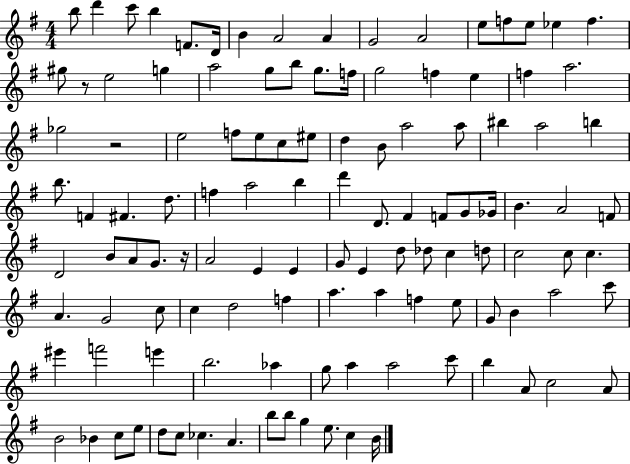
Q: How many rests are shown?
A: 3